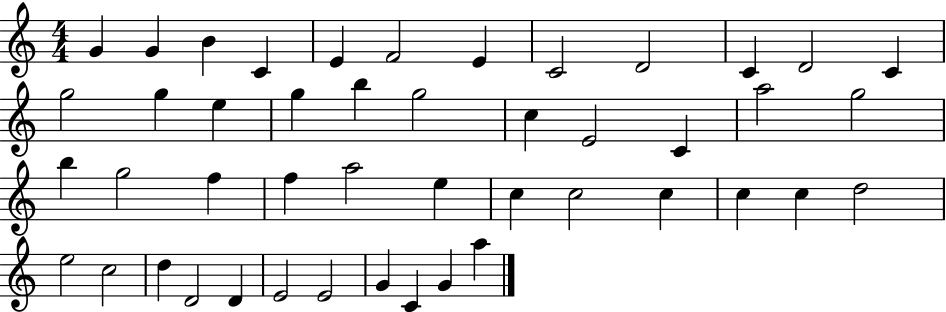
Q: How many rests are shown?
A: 0